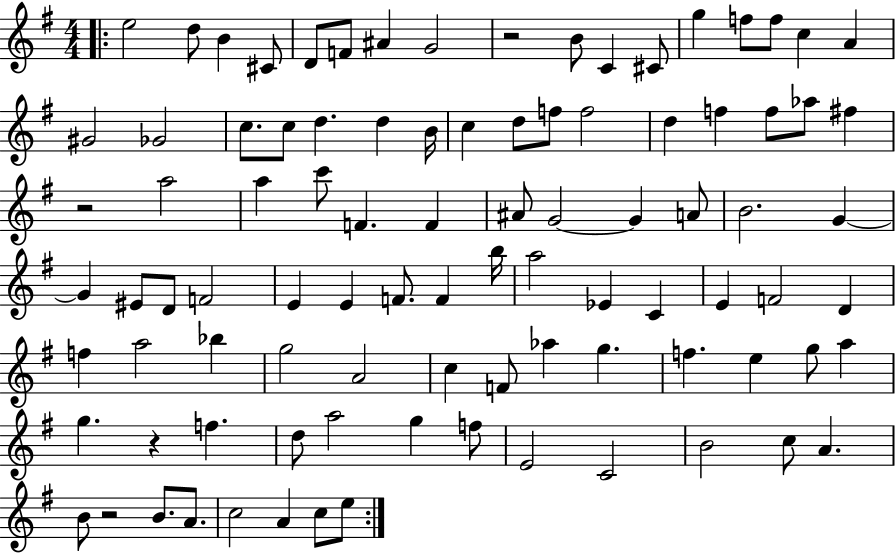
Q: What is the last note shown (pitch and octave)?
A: E5